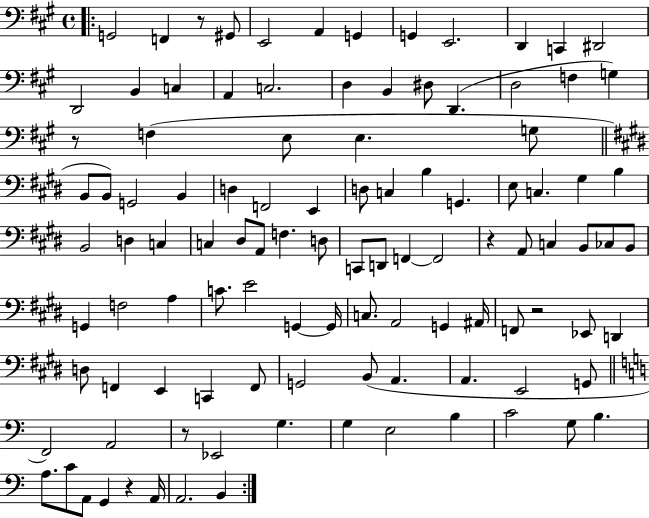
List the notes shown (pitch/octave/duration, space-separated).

G2/h F2/q R/e G#2/e E2/h A2/q G2/q G2/q E2/h. D2/q C2/q D#2/h D2/h B2/q C3/q A2/q C3/h. D3/q B2/q D#3/e D2/q. D3/h F3/q G3/q R/e F3/q E3/e E3/q. G3/e B2/e B2/e G2/h B2/q D3/q F2/h E2/q D3/e C3/q B3/q G2/q. E3/e C3/q. G#3/q B3/q B2/h D3/q C3/q C3/q D#3/e A2/e F3/q. D3/e C2/e D2/e F2/q F2/h R/q A2/e C3/q B2/e Cb3/e B2/e G2/q F3/h A3/q C4/e. E4/h G2/q G2/s C3/e. A2/h G2/q A#2/s F2/e R/h Eb2/e D2/q D3/e F2/q E2/q C2/q F2/e G2/h B2/e A2/q. A2/q. E2/h G2/e F2/h A2/h R/e Eb2/h G3/q. G3/q E3/h B3/q C4/h G3/e B3/q. A3/e. C4/e A2/e G2/q R/q A2/s A2/h. B2/q